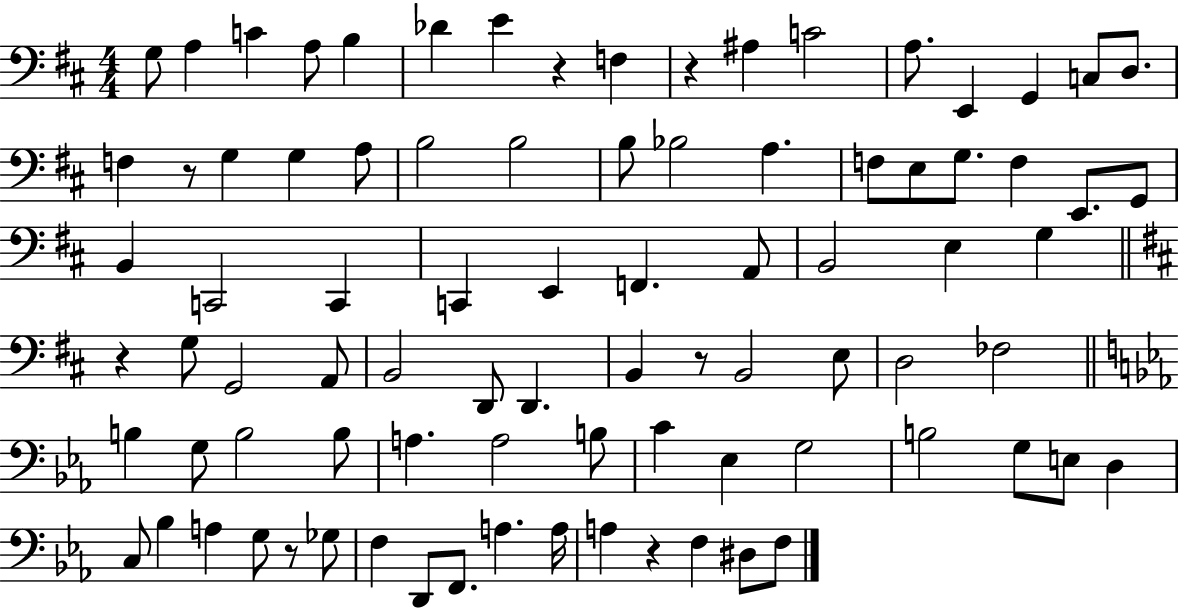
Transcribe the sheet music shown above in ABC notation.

X:1
T:
M:4/4
L:1/8
K:D clef=bass
G, A,2 =C2 A, B,2 | _D2 E2 z2 =F,2 | z2 ^A,2 =C4 | A,3/2 E,,2 G,,2 =C, D,3/2 |
=F,2 z G,2 G,2 A, | B,4 B,4 | B, _B,4 A,3 | =F, E, G,3/2 =F,2 E,,3/2 G,, |
B,,2 =C,,4 =C,,2 | =C,,2 E,,2 =F,,3 A,, | B,,4 E,2 G,2 ||
K:Bm clef=bass
z2 G, G,,4 A,, | B,,4 D,, D,,3 | B,,2 z B,,4 E, | D,4 _F,4 ||
K:Cm clef=bass
=B,2 G, =B,4 =B, | =A,3 =A,4 =B, | C2 E,2 G,4 | =B,4 G, =E, D,2 |
C, B,2 =A,2 G, z _G, | F,2 D,, F,,3/2 =A,3 =A,/2 | =A,2 z2 F,2 ^D, F, |]